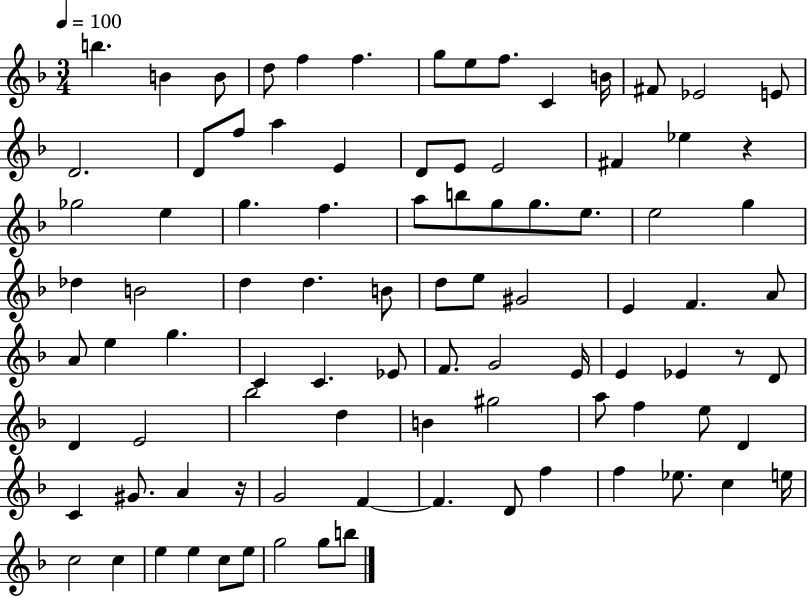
{
  \clef treble
  \numericTimeSignature
  \time 3/4
  \key f \major
  \tempo 4 = 100
  b''4. b'4 b'8 | d''8 f''4 f''4. | g''8 e''8 f''8. c'4 b'16 | fis'8 ees'2 e'8 | \break d'2. | d'8 f''8 a''4 e'4 | d'8 e'8 e'2 | fis'4 ees''4 r4 | \break ges''2 e''4 | g''4. f''4. | a''8 b''8 g''8 g''8. e''8. | e''2 g''4 | \break des''4 b'2 | d''4 d''4. b'8 | d''8 e''8 gis'2 | e'4 f'4. a'8 | \break a'8 e''4 g''4. | c'4 c'4. ees'8 | f'8. g'2 e'16 | e'4 ees'4 r8 d'8 | \break d'4 e'2 | bes''2 d''4 | b'4 gis''2 | a''8 f''4 e''8 d'4 | \break c'4 gis'8. a'4 r16 | g'2 f'4~ | f'4. d'8 f''4 | f''4 ees''8. c''4 e''16 | \break c''2 c''4 | e''4 e''4 c''8 e''8 | g''2 g''8 b''8 | \bar "|."
}